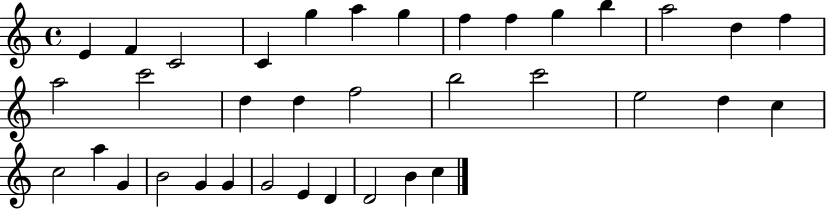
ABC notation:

X:1
T:
M:C
L:1/8
K:C
E2 F2 C4 | C2 g2 a2 g2 | f2 f2 g2 b2 | a4 d2 f2 |
a4 c'4 | d2 d2 f4 | b4 c'4 | e4 d2 c2 |
c4 a2 G2 | B4 G2 G2 | G4 E2 D2 | D4 B2 c2 |]